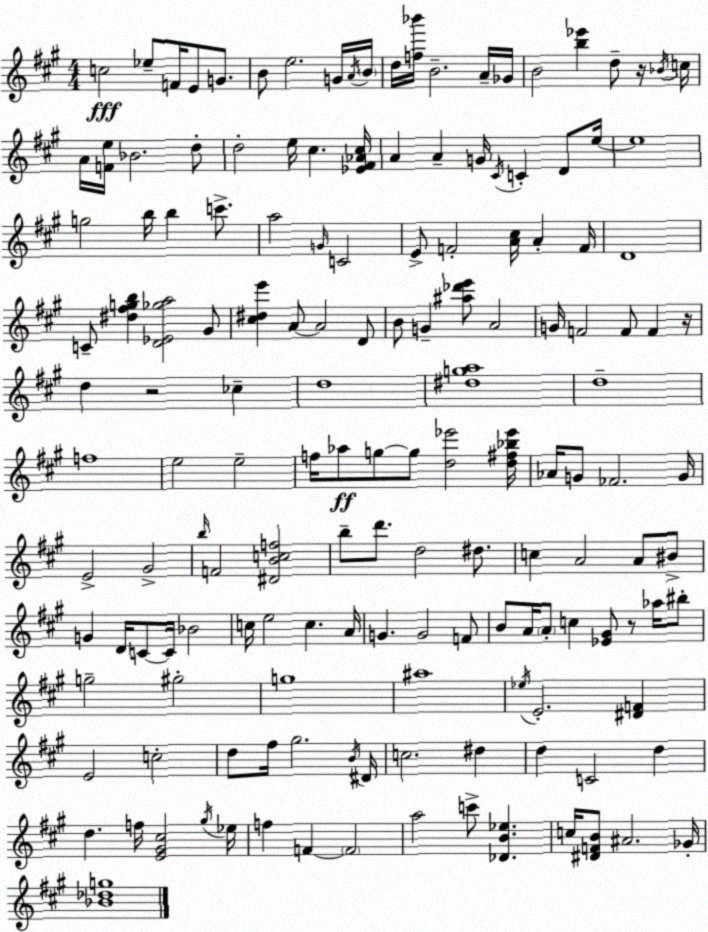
X:1
T:
M:4/4
L:1/8
K:A
!fff!=c4 !tenuto!_e =F/2 =E =G3/2 | B e6 =G/2 {/A/2} B/2 | d/2 [=f_b']/2 !tenuto!=B6 !tenuto!A/2 _G/2 | B4 [b_e']2 !tenuto!d z/2 {/_B/2} =c/2 |
A/2 [=Fe]/2 _B6 .d | .d4 e/2 c3 [_EF_Ac]/2 | A2 !tenuto!A2 =G/2 {/C/2} .=C2 D e/2- | e8 |
=g4 b/2 b2 !accent!=c'3/2 | a4 {=G/2} =C4 | !accent!E .=F4 [Ac]/2 .A2 =F/2 | D8 |
!tenuto!=C [^df=gb]2 [=D_E_ga]4 ^G | [c^de']2 A- A4 =D | B !tenuto!=G2 [^a_d'e'] =A4 | =G/2 =F4 =F =F2 z/2 |
d2 z4 !tenuto!_c2 | d8 | [^d=ga]8 | !tenuto!d8 |
=f8 | e4 !tenuto!e4 | =f/2 !ff!_a =g- =g [d_e']4 [d^f_b_e']/2 | _A/2 =G _F6 =G/2 |
!accent!E4 !accent!G4 | {b/2} =F4 [^DB=c=f]4 | !tenuto!b d'3/2 d4 ^d3/2 | =c2 A4 A !accent!^B |
=G2 D/2 =C- =C/2 _B4 | =c/2 e4 =c3 A/2 | =G3 =G4 =F | B A/2 .A =c2 [_EG] z _a/2 .^b |
!tenuto!=g4 .^g4 | =g8 | ^a8 | {/_e/2} .=E6 [^D=F]2 |
E4 .=c4 | d f/2 g6 {/B/2} ^D/2 | =c6 ^d2 | d2 =C4 d2 |
d3 =f/2 [EGc]4 {/g/2} _e/2 | =f2 =F2- =F4 | a4 !accent!=c' [_DB_e]3 | =c/2 [^D=FB] ^A6 ._G/2 |
[_B_d=g]8 |]